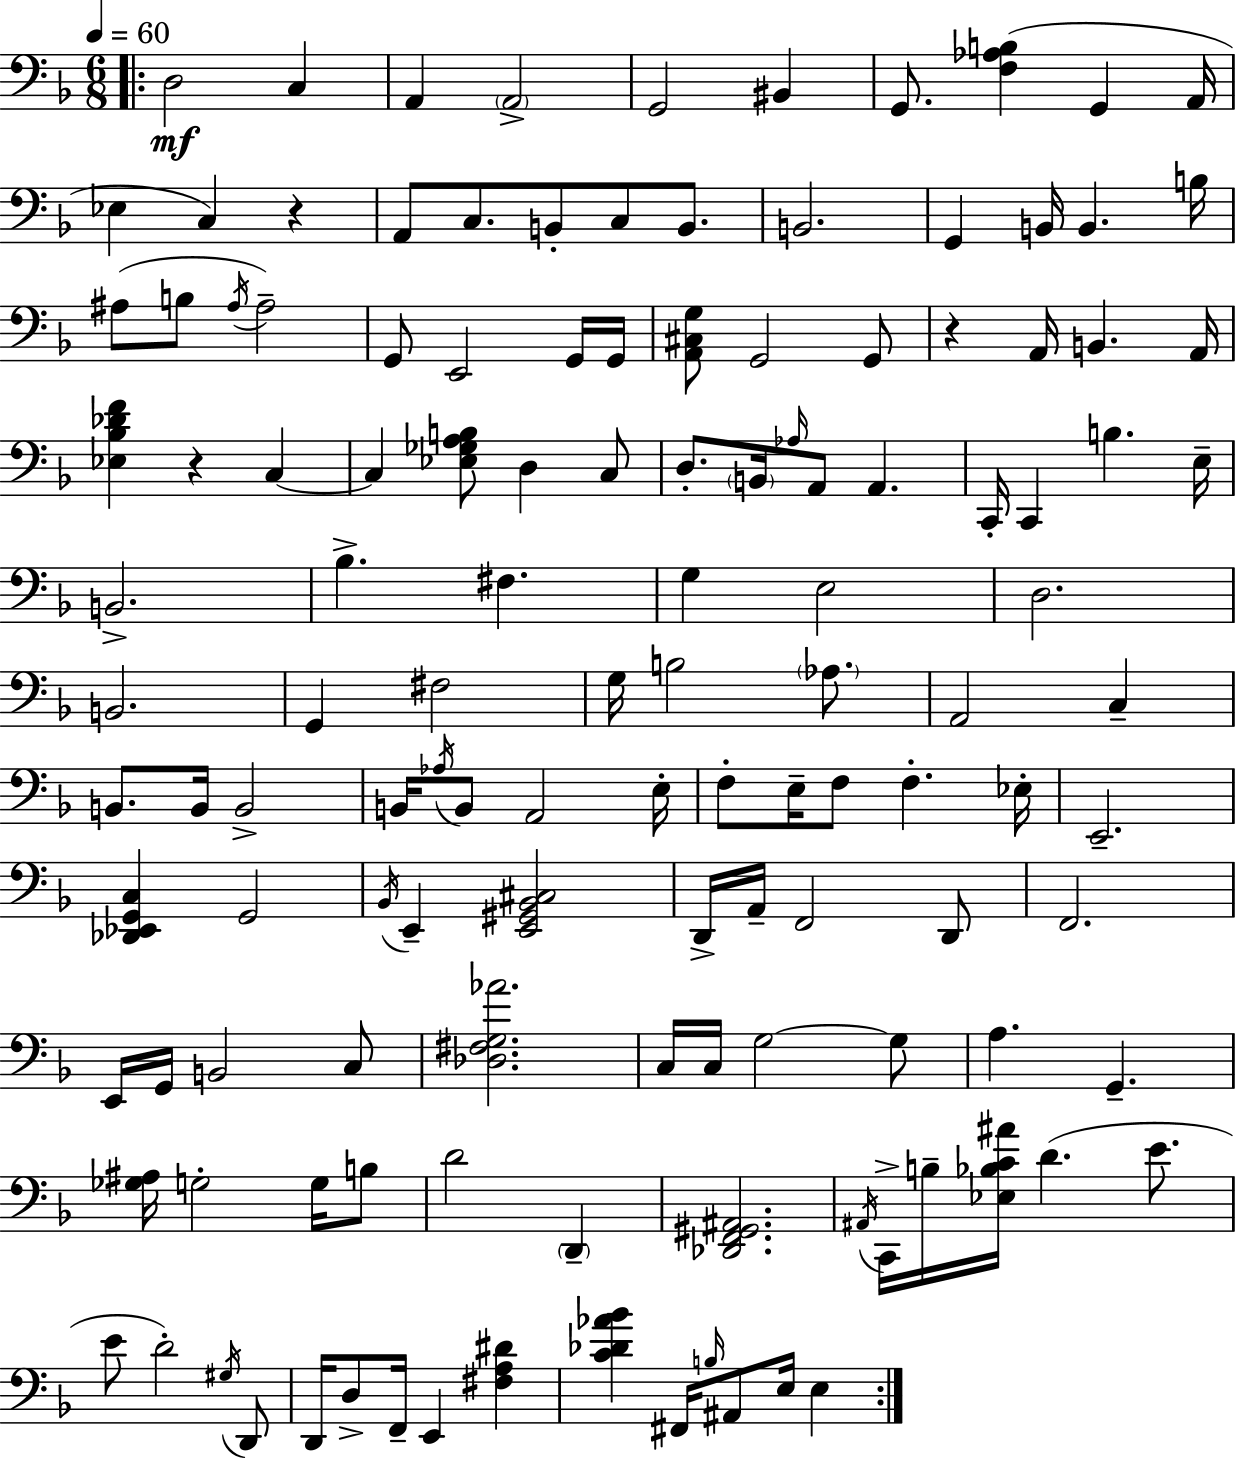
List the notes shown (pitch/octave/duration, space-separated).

D3/h C3/q A2/q A2/h G2/h B#2/q G2/e. [F3,Ab3,B3]/q G2/q A2/s Eb3/q C3/q R/q A2/e C3/e. B2/e C3/e B2/e. B2/h. G2/q B2/s B2/q. B3/s A#3/e B3/e {A#3/s} A#3/h G2/e E2/h G2/s G2/s [A2,C#3,G3]/e G2/h G2/e R/q A2/s B2/q. A2/s [Eb3,Bb3,Db4,F4]/q R/q C3/q C3/q [Eb3,Gb3,A3,B3]/e D3/q C3/e D3/e. B2/s {Ab3/s} A2/e A2/q. C2/s C2/q B3/q. E3/s B2/h. Bb3/q. F#3/q. G3/q E3/h D3/h. B2/h. G2/q F#3/h G3/s B3/h Ab3/e. A2/h C3/q B2/e. B2/s B2/h B2/s {Ab3/s} B2/e A2/h E3/s F3/e E3/s F3/e F3/q. Eb3/s E2/h. [Db2,Eb2,G2,C3]/q G2/h {Bb2/s} E2/q [E2,G#2,Bb2,C#3]/h D2/s A2/s F2/h D2/e F2/h. E2/s G2/s B2/h C3/e [Db3,F#3,G3,Ab4]/h. C3/s C3/s G3/h G3/e A3/q. G2/q. [Gb3,A#3]/s G3/h G3/s B3/e D4/h D2/q [Db2,F2,G#2,A#2]/h. {A#2/s} C2/s B3/s [Eb3,Bb3,C4,A#4]/s D4/q. E4/e. E4/e D4/h {G#3/s} D2/e D2/s D3/e F2/s E2/q [F#3,A3,D#4]/q [C4,Db4,Ab4,Bb4]/q F#2/s {B3/s} A#2/e E3/s E3/q